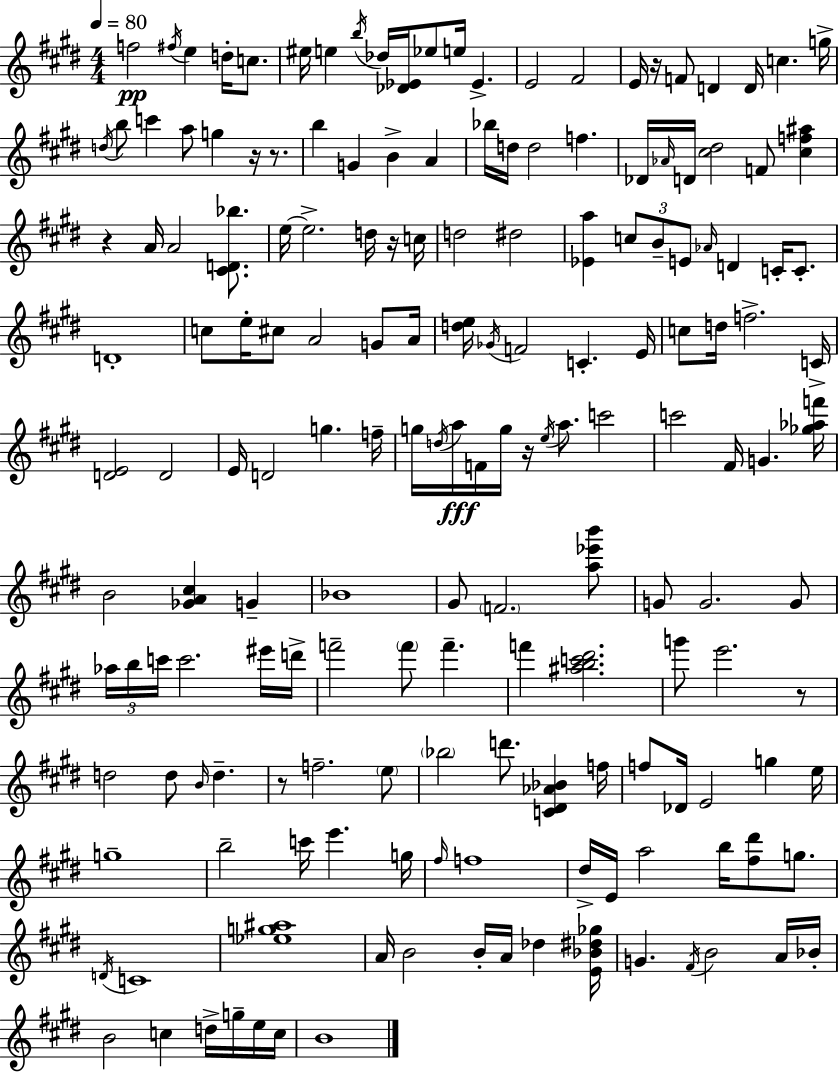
X:1
T:
M:4/4
L:1/8
Q:1/4=80
K:E
!pp!=f4 {/^f/2} e2 .=d/2 =c3/2 | ^e/2 =e2 {/b/2} _d/2 [_D_E]/2 _e =e/2 !accent!_E3 | E4 F4 | E/2 z/2 =F =D2 =D/2 =c3 !accent!=g/2 |
{/=d/2} b =c'2 a =g2 z/2 z3/2 | b2 =G2 !accent!B2 A2 | _b/2 =d/2 =d4 =f3 | _D/2 {_A/2} =D/2 [c^d]4 =F [c=f^a]2 |
z2 A/2 A4 [C=D_b]3/2 | e/2- !accent!e6 =d/2 z/2 =c/2 | =d4 ^d4 | [_Ea]2 (3=c !tenuto!B =E {_A/2} =D2 .=C/2 .=C3/2 |
.=D8 | =c .e/2 ^c A4 =G A/2 | [=de]/2 {/_G/2} =F4 .=C3 E/2 | =c =d/2 !accent!=f6 !accent!=C/2 |
[=DE]4 =D4 | E/2 =D4 =g3 !tenuto!=f/2 | =g/2 {/=d/2} !fff!a/2 =F/2 =g/2 z/2 {/e/2} a3/2 =c'4 | =c'4 F/2 =G3 [_g_a=f']/2 |
B4 [_GAc]2 !tenuto!=G2 | _B8 | G =F6 [a_e'b'] | =G =G6 =G |
(3_a/2 b/2 =c'/2 =c'6 ^e'/2 !accent!=d'/2 | !tenuto!=f'4 =f' !tenuto!=f'3 | =f'2 [^ab=c'd']6 | =g' e'6 z |
=d4 =d {B/2} !tenuto!=d3 | z !tenuto!=f6 e | _b4 =d'3/2 [=C^D_A_B]2 =f/2 | =f _D/2 E4 =g2 e/2 |
!tenuto!=g8 | !tenuto!b4 =c'/2 e'3 =g/2 | {f/2} =f8 | !accent!d/2 E/2 a4 b/2 [fd'] =g3/2 |
{/=D/2} =C8 | [_e=g^a]8 | A/2 B4 .B/2 A/2 _d2 [E_B^d_g]/2 | =G3 {/F/2} B4 A/2 ._B/2 |
B4 =c2 !accent!=d/2 !tenuto!=g/2 e/2 =c/2 | B8 |]